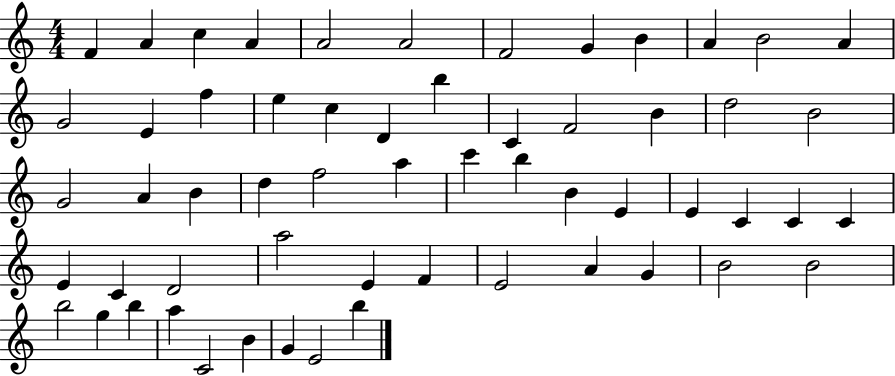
X:1
T:
M:4/4
L:1/8
K:C
F2 A2 c2 A2 | A4 A4 | F4 G2 B2 | A2 B4 A2 |
G4 E2 f2 | e2 c2 D2 b2 | C2 F4 B2 | d4 B4 |
G4 A2 B2 | d2 f4 a2 | c'2 b2 B2 E2 | E2 C2 C2 C2 |
E2 C2 D4 | a4 E2 F2 | E4 A2 G2 | B4 B4 |
b4 g2 b2 | a2 C4 B2 | G2 E4 b2 |]